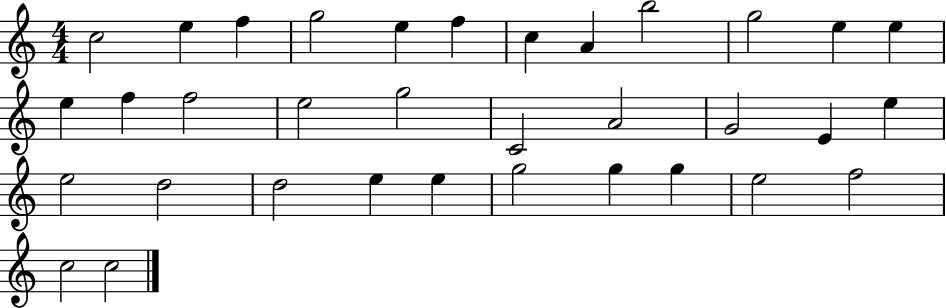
X:1
T:
M:4/4
L:1/8
K:C
c4 e2 f2 | g4 e2 f2 | c2 A2 b4 | g4 e2 e2 |
e2 f2 f4 | e4 g4 | C4 A4 | G4 E2 e2 |
e4 d4 | d4 e2 e2 | g4 g2 g2 | e4 f4 |
c4 c4 |]